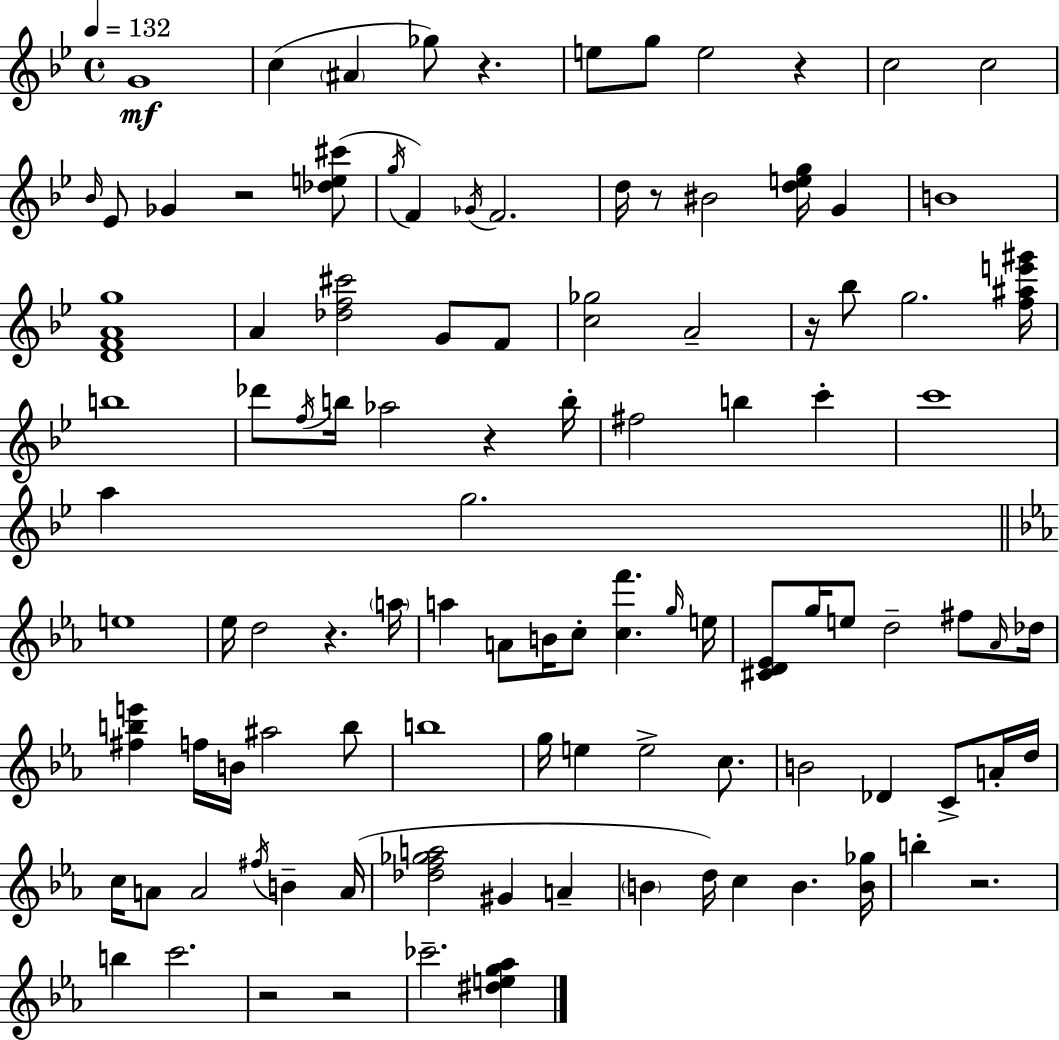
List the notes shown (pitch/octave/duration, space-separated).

G4/w C5/q A#4/q Gb5/e R/q. E5/e G5/e E5/h R/q C5/h C5/h {Bb4/s} Eb4/e Gb4/q R/h [Db5,E5,C#6]/e {G5/s} F4/q {Gb4/s} F4/h. D5/s R/e B#4/h [D5,E5,G5]/s G4/q B4/w [D4,F4,A4,G5]/w A4/q [Db5,F5,C#6]/h G4/e F4/e [C5,Gb5]/h A4/h R/s Bb5/e G5/h. [F5,A#5,E6,G#6]/s B5/w Db6/e {F5/s} B5/s Ab5/h R/q B5/s F#5/h B5/q C6/q C6/w A5/q G5/h. E5/w Eb5/s D5/h R/q. A5/s A5/q A4/e B4/s C5/e [C5,F6]/q. {G5/s} E5/s [C#4,D4,Eb4]/e G5/s E5/e D5/h F#5/e {Ab4/s} Db5/s [F#5,B5,E6]/q F5/s B4/s A#5/h B5/e B5/w G5/s E5/q E5/h C5/e. B4/h Db4/q C4/e A4/s D5/s C5/s A4/e A4/h {F#5/s} B4/q A4/s [Db5,F5,Gb5,A5]/h G#4/q A4/q B4/q D5/s C5/q B4/q. [B4,Gb5]/s B5/q R/h. B5/q C6/h. R/h R/h Cb6/h. [D#5,E5,G5,Ab5]/q